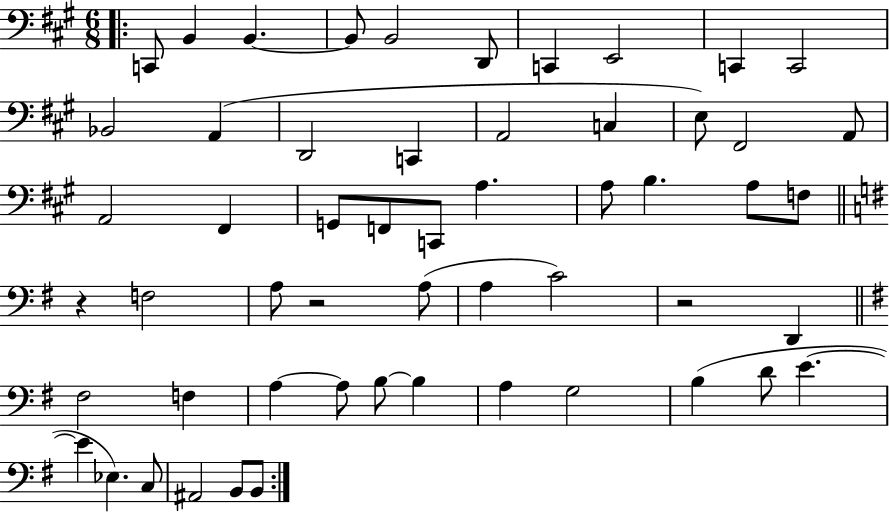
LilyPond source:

{
  \clef bass
  \numericTimeSignature
  \time 6/8
  \key a \major
  \repeat volta 2 { \bar ".|:" c,8 b,4 b,4.~ | b,8 b,2 d,8 | c,4 e,2 | c,4 c,2 | \break bes,2 a,4( | d,2 c,4 | a,2 c4 | e8) fis,2 a,8 | \break a,2 fis,4 | g,8 f,8 c,8 a4. | a8 b4. a8 f8 | \bar "||" \break \key e \minor r4 f2 | a8 r2 a8( | a4 c'2) | r2 d,4 | \break \bar "||" \break \key e \minor fis2 f4 | a4~ a8 b8~ b4 | a4 g2 | b4( d'8 e'4.~ | \break e'4 ees4.) c8 | ais,2 b,8 b,8 | }
}